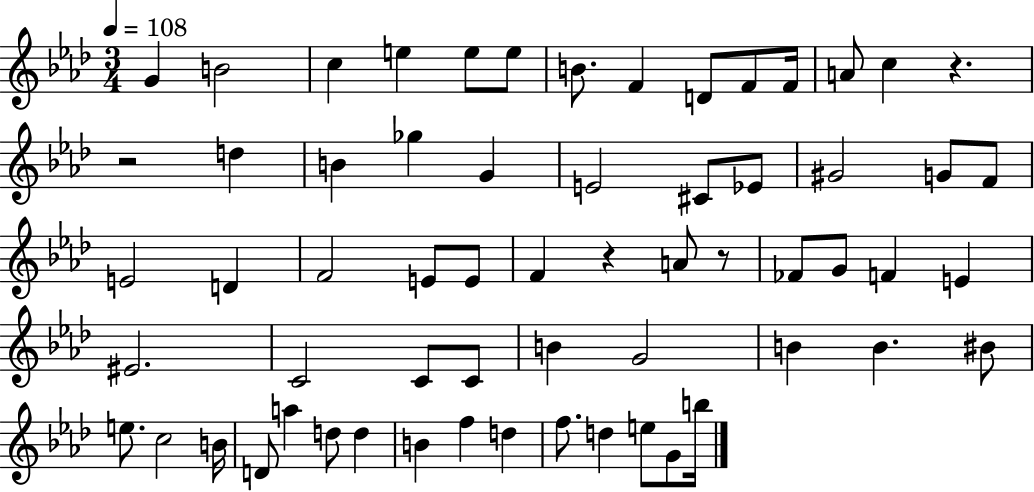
G4/q B4/h C5/q E5/q E5/e E5/e B4/e. F4/q D4/e F4/e F4/s A4/e C5/q R/q. R/h D5/q B4/q Gb5/q G4/q E4/h C#4/e Eb4/e G#4/h G4/e F4/e E4/h D4/q F4/h E4/e E4/e F4/q R/q A4/e R/e Fb4/e G4/e F4/q E4/q E#4/h. C4/h C4/e C4/e B4/q G4/h B4/q B4/q. B#4/e E5/e. C5/h B4/s D4/e A5/q D5/e D5/q B4/q F5/q D5/q F5/e. D5/q E5/e G4/e B5/s